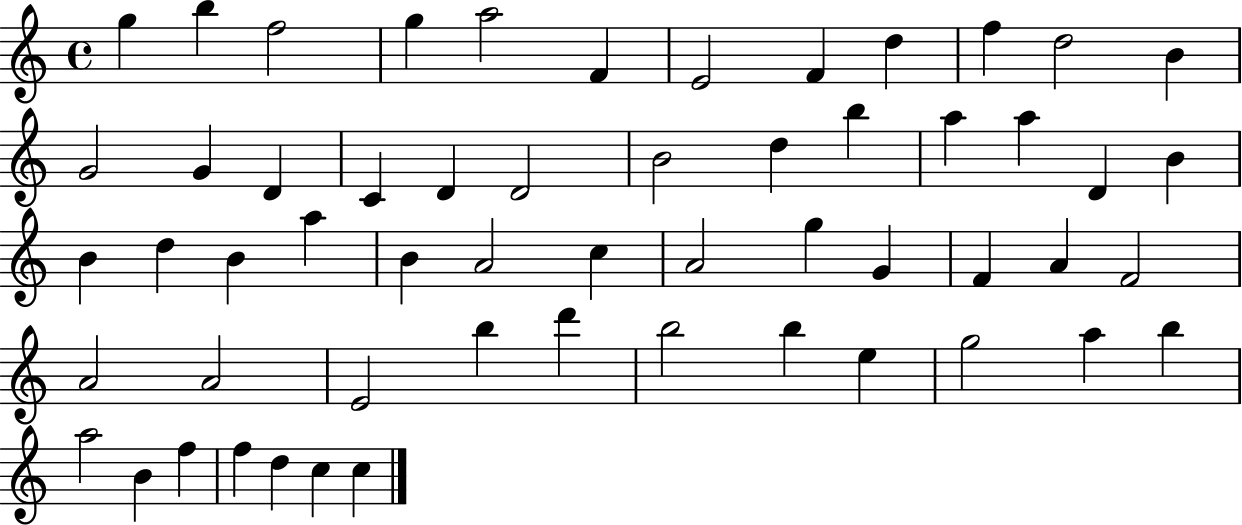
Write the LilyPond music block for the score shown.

{
  \clef treble
  \time 4/4
  \defaultTimeSignature
  \key c \major
  g''4 b''4 f''2 | g''4 a''2 f'4 | e'2 f'4 d''4 | f''4 d''2 b'4 | \break g'2 g'4 d'4 | c'4 d'4 d'2 | b'2 d''4 b''4 | a''4 a''4 d'4 b'4 | \break b'4 d''4 b'4 a''4 | b'4 a'2 c''4 | a'2 g''4 g'4 | f'4 a'4 f'2 | \break a'2 a'2 | e'2 b''4 d'''4 | b''2 b''4 e''4 | g''2 a''4 b''4 | \break a''2 b'4 f''4 | f''4 d''4 c''4 c''4 | \bar "|."
}